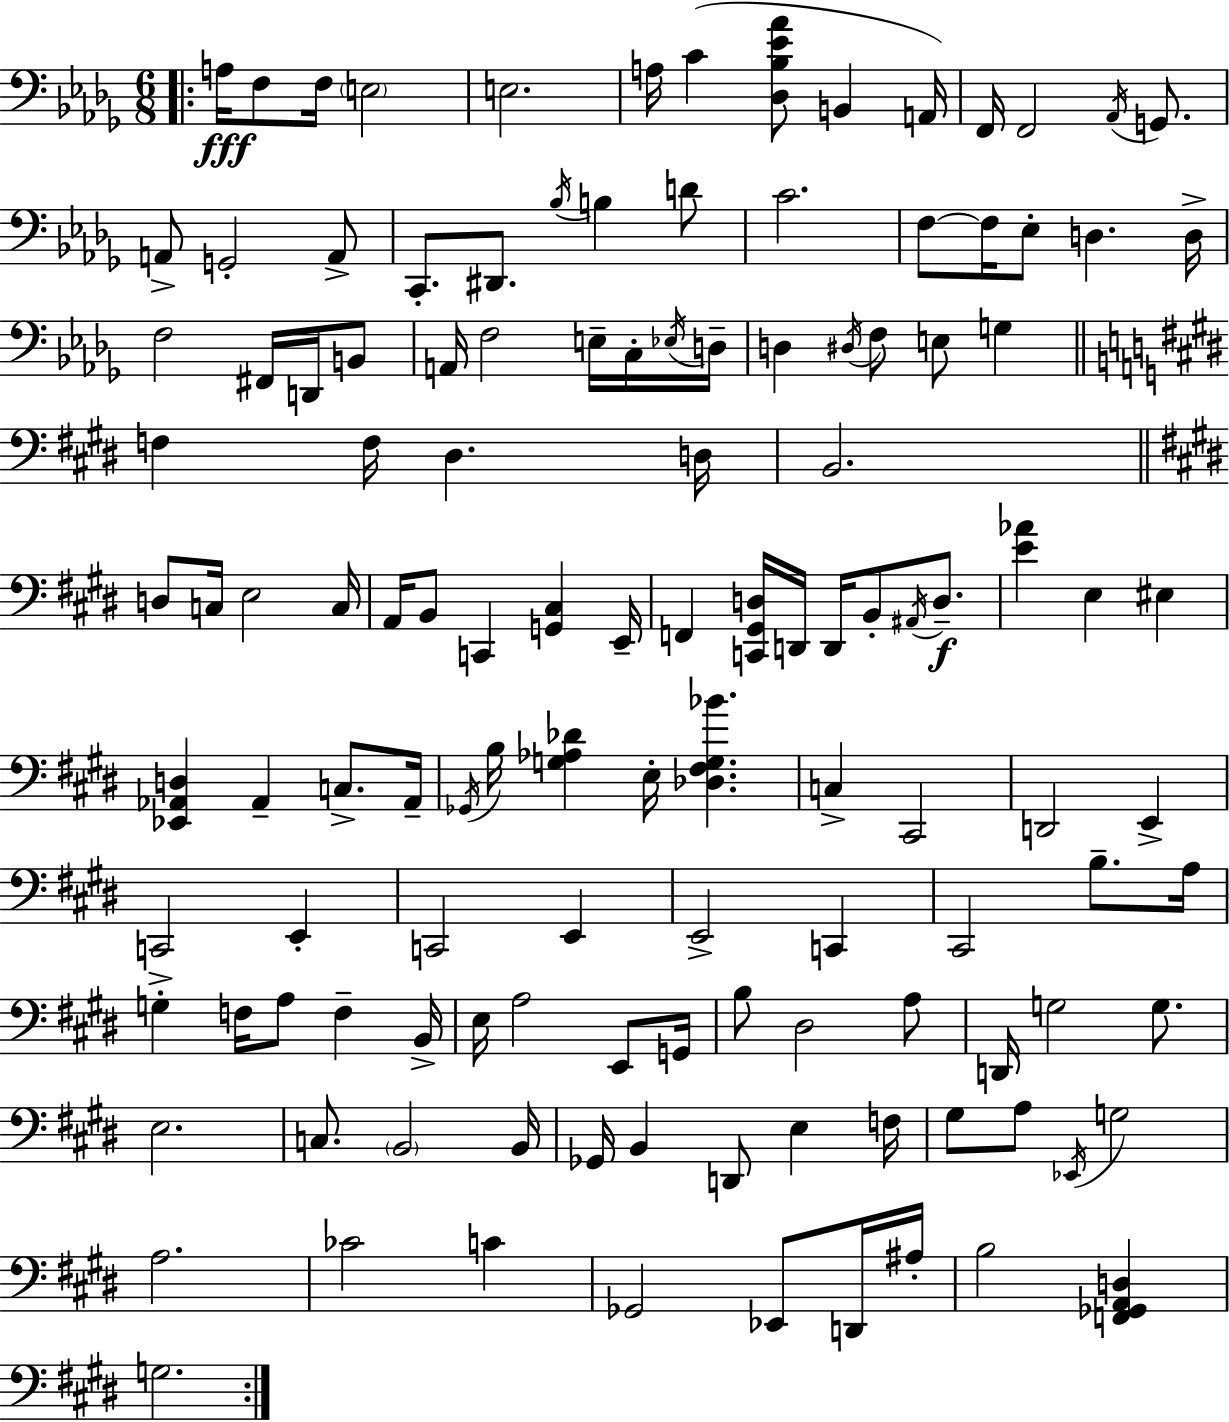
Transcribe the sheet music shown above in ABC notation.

X:1
T:
M:6/8
L:1/8
K:Bbm clef=bass
|: !fff!=A,/2 F, F,/2 =E,4 | =E,6 | =A,/2 (C2 [D,B,E_A] =B,,2 =A,,/2) | F,,/2 F,,4 {/A,,/2} =G,,3/2 |
!accent!=A,, .=G,,4 !accent!=A,, | .C,,3/2 ^D,,3/2 {/B,/2} =B,2 =D | C6 | F,- F,/2 .E, =D,3 !accent!=D,/2 |
F,4 ^F,,/2 =D,,/2 =B,, | =A,,/2 F,4 !tenuto!=E,/2 .C,/2 {/_E,/2} !tenuto!=D,/2 | =D,2 {/^D,/2} F, =E, =G,2 ||
K:E clef=bass
=F,2 =F,/2 D,3 =D,/2 | B,,6 ||
K:E clef=bass
=D, =C,/2 E,4 =C,/2 | A,,/2 B,, =C,,2 [=G,,^C,]2 !tenuto!E,,/2 | =F,,2 [=C,,G,,=D,]/2 =D,,/2 =D,,/2 .B,, {/^A,,/2} !f!!tenuto!=D,3/2 | [E_A]2 E,2 ^E,2 |
[_E,,_A,,=D,]2 !tenuto!_A,,2 !accent!=C,3/2 !tenuto!_A,,/2 | {/_G,,/2} B,/2 [=G,_A,_D]2 .E,/2 [_D,F,=G,_B]3 | !accent!=C,2 ^C,,4 | =D,,4 !accent!E,,2 |
!accent!=C,,4 .E,,2 | =C,,4 E,,2 | !accent!E,,4 =C,,2 | C,,4 !tenuto!B,3/2 A,/2 |
.=G,2 =F,/2 A, !tenuto!=F,2 !accent!B,,/2 | E,/2 A,4 E,, =G,,/2 | B, D,4 A, | =D,,/2 =G,4 =G,3/2 |
E,6 | =C,3/2 B,,4 B,,/2 | _G,,/2 B,,2 =D,, E,2 =F,/2 | G, A, {/_E,,/2} =G,4 |
A,6 | _C4 =C2 | _G,,4 _E,, =D,,/2 .^A,/2 | B,4 [=F,,_G,,A,,=D,]2 |
=G,6 :|